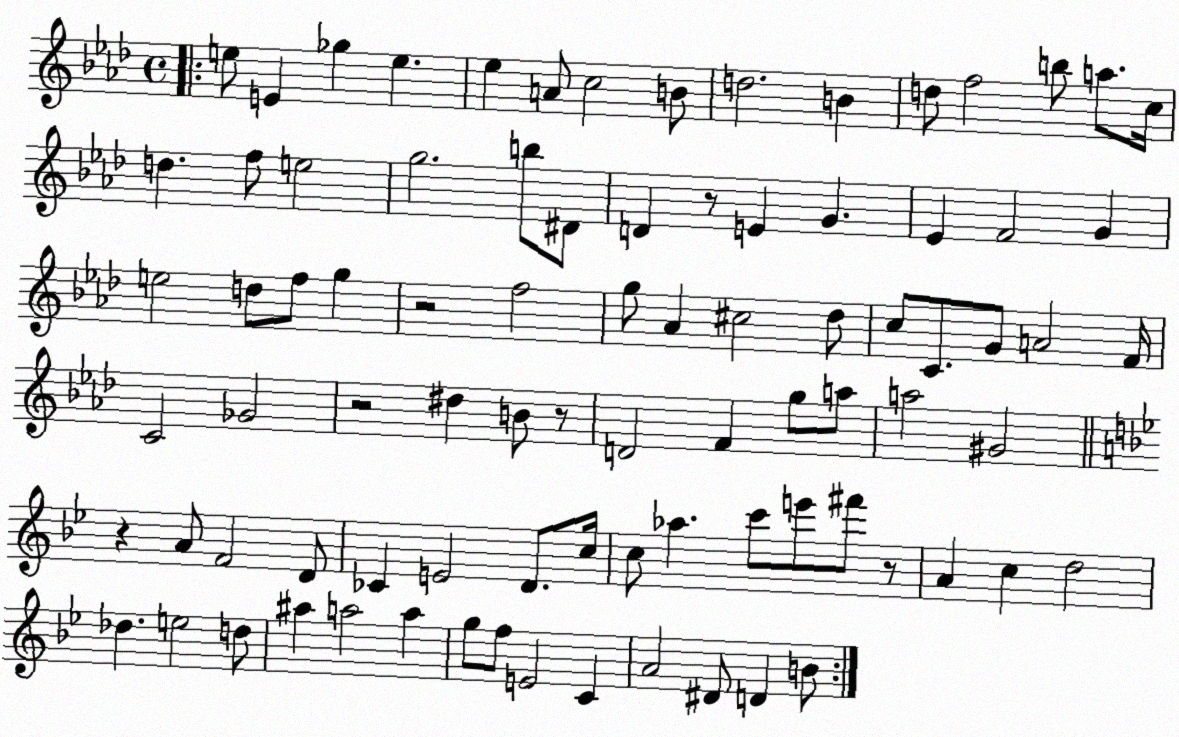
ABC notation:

X:1
T:
M:C
L:1/8
K:Ab
|: =e =E2 _g2 =e3 | e2 =A c4 =B | =d6 =B2 | =d f4 =b =a3/2 c/2 |
=d3 f =e4 | g6 =b ^D | =D2 z =E2 G3 | E2 F4 G2 |
=e4 =d f g2 | z4 f4 | g A2 ^c4 d | c C3/2 G =A4 F/2 |
C4 _G4 | z4 ^d2 =B z | =D4 F2 g =a | =a4 ^G4 ||
K:Bb
z2 A F4 D | _C2 =E4 D3/2 =c/2 | c _a3 c' =e' ^f' z | A2 c2 d4 |
_d3 =e4 =d | ^a2 =a4 =a2 | g f =E4 C2 | A4 ^D =D2 =B :|